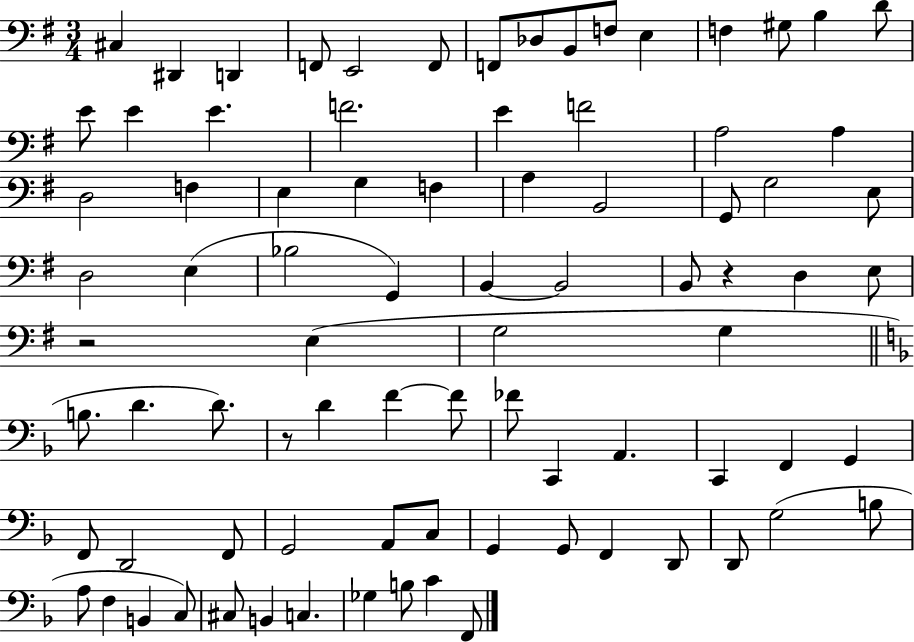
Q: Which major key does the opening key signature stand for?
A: G major